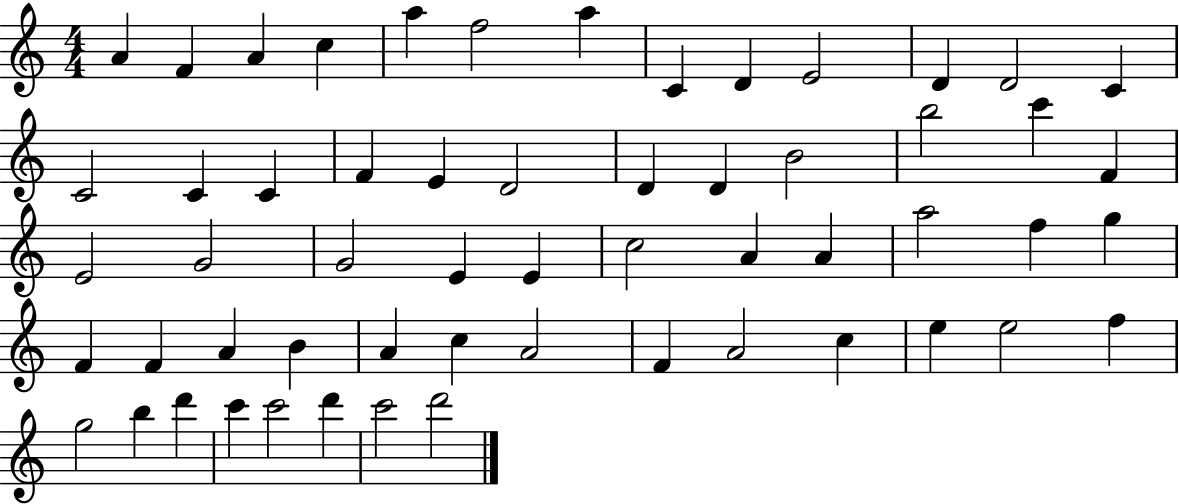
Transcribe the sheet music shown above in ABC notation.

X:1
T:
M:4/4
L:1/8
K:C
A2 F2 A2 c2 | a2 f4 a2 | C2 D2 E4 | D2 D4 C2 |
C4 C2 C2 | F2 E2 D4 | D2 D2 B4 | b4 c'2 F2 |
E4 G4 | G4 E2 E2 | c4 A2 A2 | a4 f2 g2 |
F2 F2 A2 B2 | A2 c2 A4 | F2 A4 c2 | e2 e4 f2 |
g4 b2 d'2 | c'2 c'4 d'2 | c'4 d'4 |]